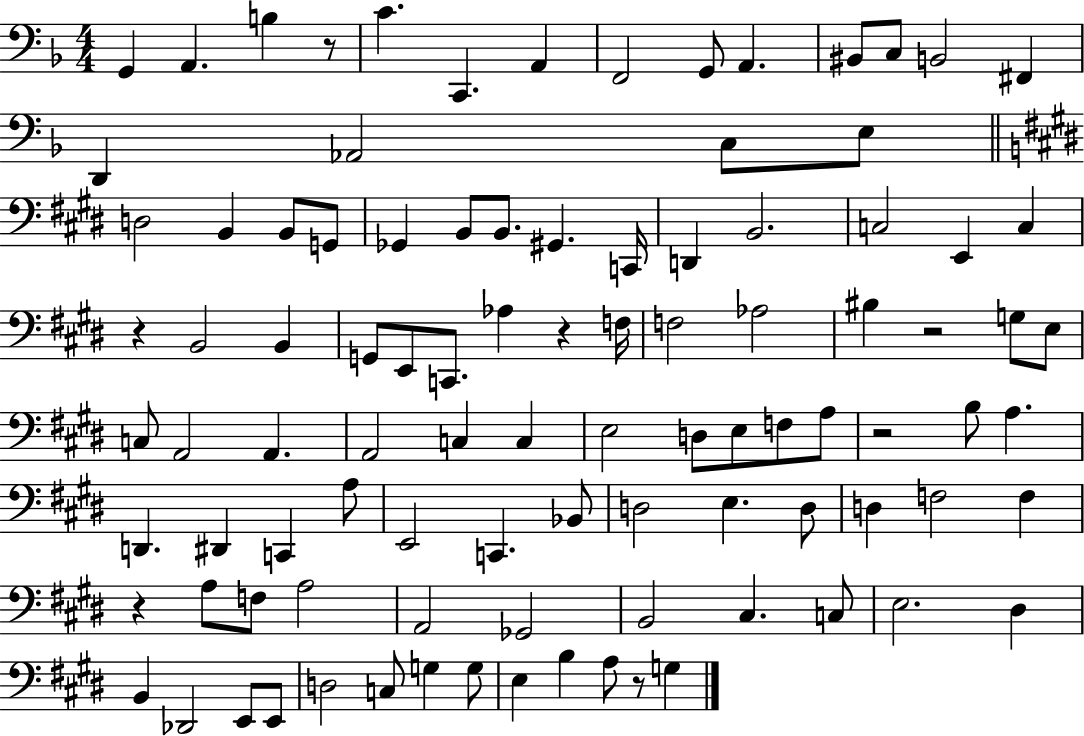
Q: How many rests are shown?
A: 7